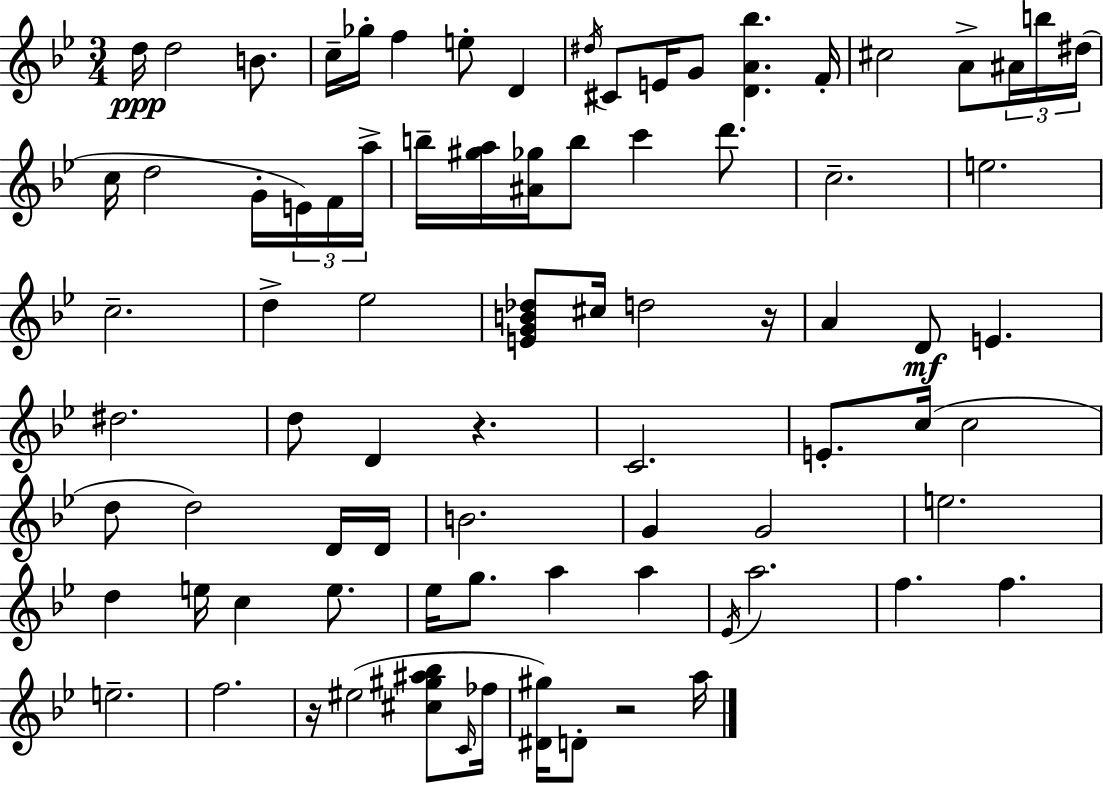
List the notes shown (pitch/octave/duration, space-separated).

D5/s D5/h B4/e. C5/s Gb5/s F5/q E5/e D4/q {D#5/s} C#4/e E4/s G4/e [D4,A4,Bb5]/q. F4/s C#5/h A4/e 3(A#4/s B5/s D#5/s) C5/s D5/h G4/s 3(E4/s F4/s A5/s) B5/s [G#5,A5]/s [A#4,Gb5]/s B5/e C6/q D6/e. C5/h. E5/h. C5/h. D5/q Eb5/h [E4,G4,B4,Db5]/e C#5/s D5/h R/s A4/q D4/e E4/q. D#5/h. D5/e D4/q R/q. C4/h. E4/e. C5/s C5/h D5/e D5/h D4/s D4/s B4/h. G4/q G4/h E5/h. D5/q E5/s C5/q E5/e. Eb5/s G5/e. A5/q A5/q {Eb4/s} A5/h. F5/q. F5/q. E5/h. F5/h. R/s E#5/h [C#5,G#5,A#5,Bb5]/e {C4/s} Fb5/s [D#4,G#5]/s D4/e R/h A5/s